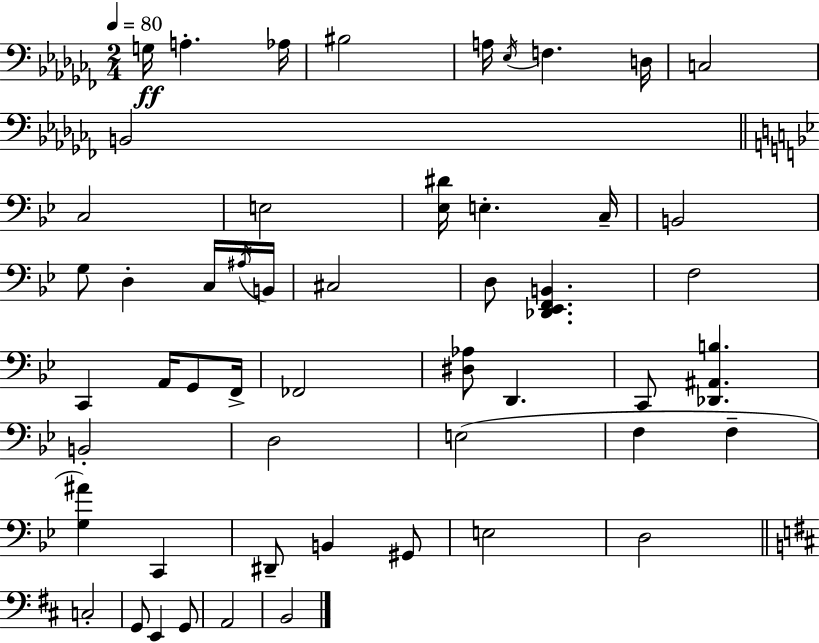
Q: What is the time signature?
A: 2/4